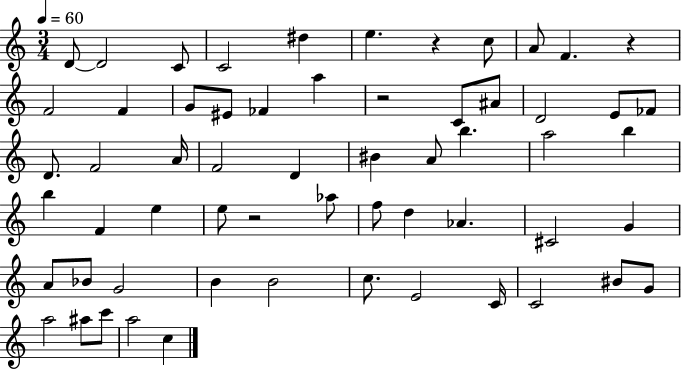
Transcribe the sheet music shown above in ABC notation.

X:1
T:
M:3/4
L:1/8
Q:1/4=60
K:C
D- D4 C | C4 ^d2 | e3 z2 c | A F3 z2 |
F4 F2 | G ^E _F2 a2 | z4 C ^A | D4 E _F |
D3/2 F4 A/2 | F4 D2 | ^B2 A =b3 | a4 b2 |
b2 F2 e2 | e z4 _a | f d2 _A3 | ^C4 G2 |
A _B G4 | B2 B4 | c3/2 E4 C/2 | C4 ^B G |
a4 ^a c' | a4 c2 |]